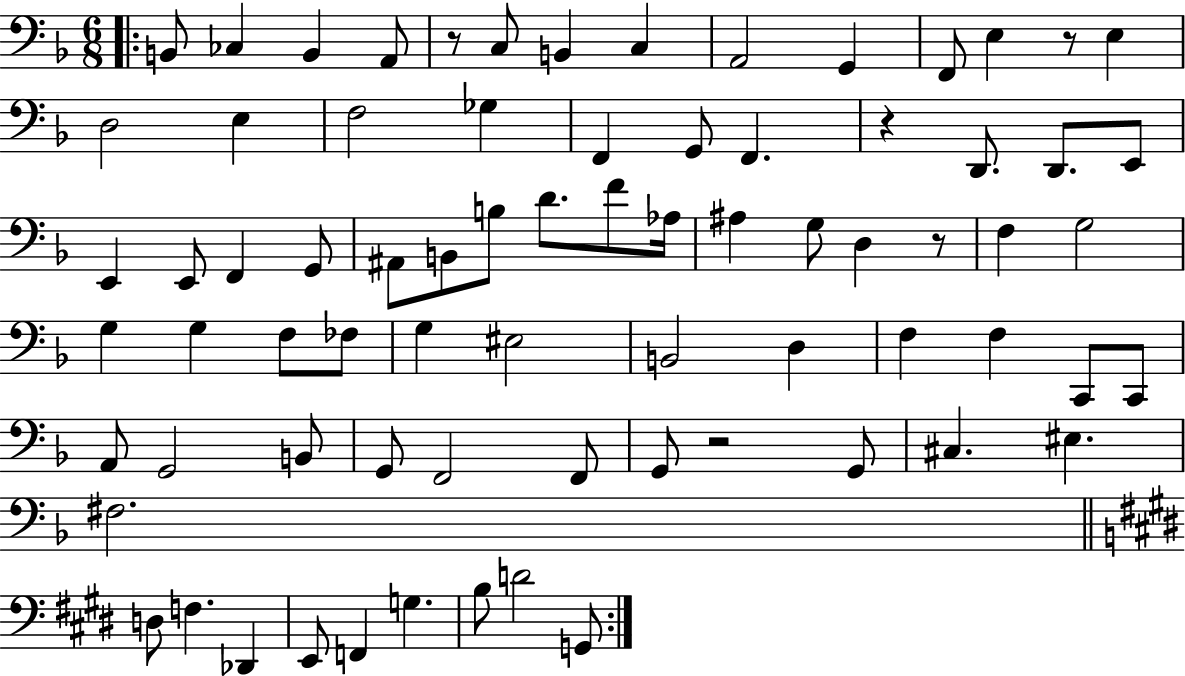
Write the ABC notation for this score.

X:1
T:
M:6/8
L:1/8
K:F clef=bass
|: =B,, _C,2 =B,,2 A,, | z C, =B,,2 C,2 | A,,4 G,,2 | F,, E,2 z E,2 |
D,4 E,2 | F,4 _G,2 | F,,2 G,, F,,3 | z2 D,,3/2 D,,3/2 E,, |
E,,2 E,, F,,2 G,, | ^A,, =B,, =B, D3/2 F _A,/2 | ^A,2 G, D,2 z | F,2 G,4 |
G,2 G,2 F, _F, | G,2 ^E,4 | =B,,4 D,2 | F,2 F,2 C,, C,, |
A,, G,,4 =B,, | G,, F,,4 F,, | G,, z4 G,, | ^C,3 ^E,3 |
^F,6 ||
K:E clef=bass
=D, =F,3 _D,,2 | E,, =F,,2 =G,3 | B, =D4 =G,, :|